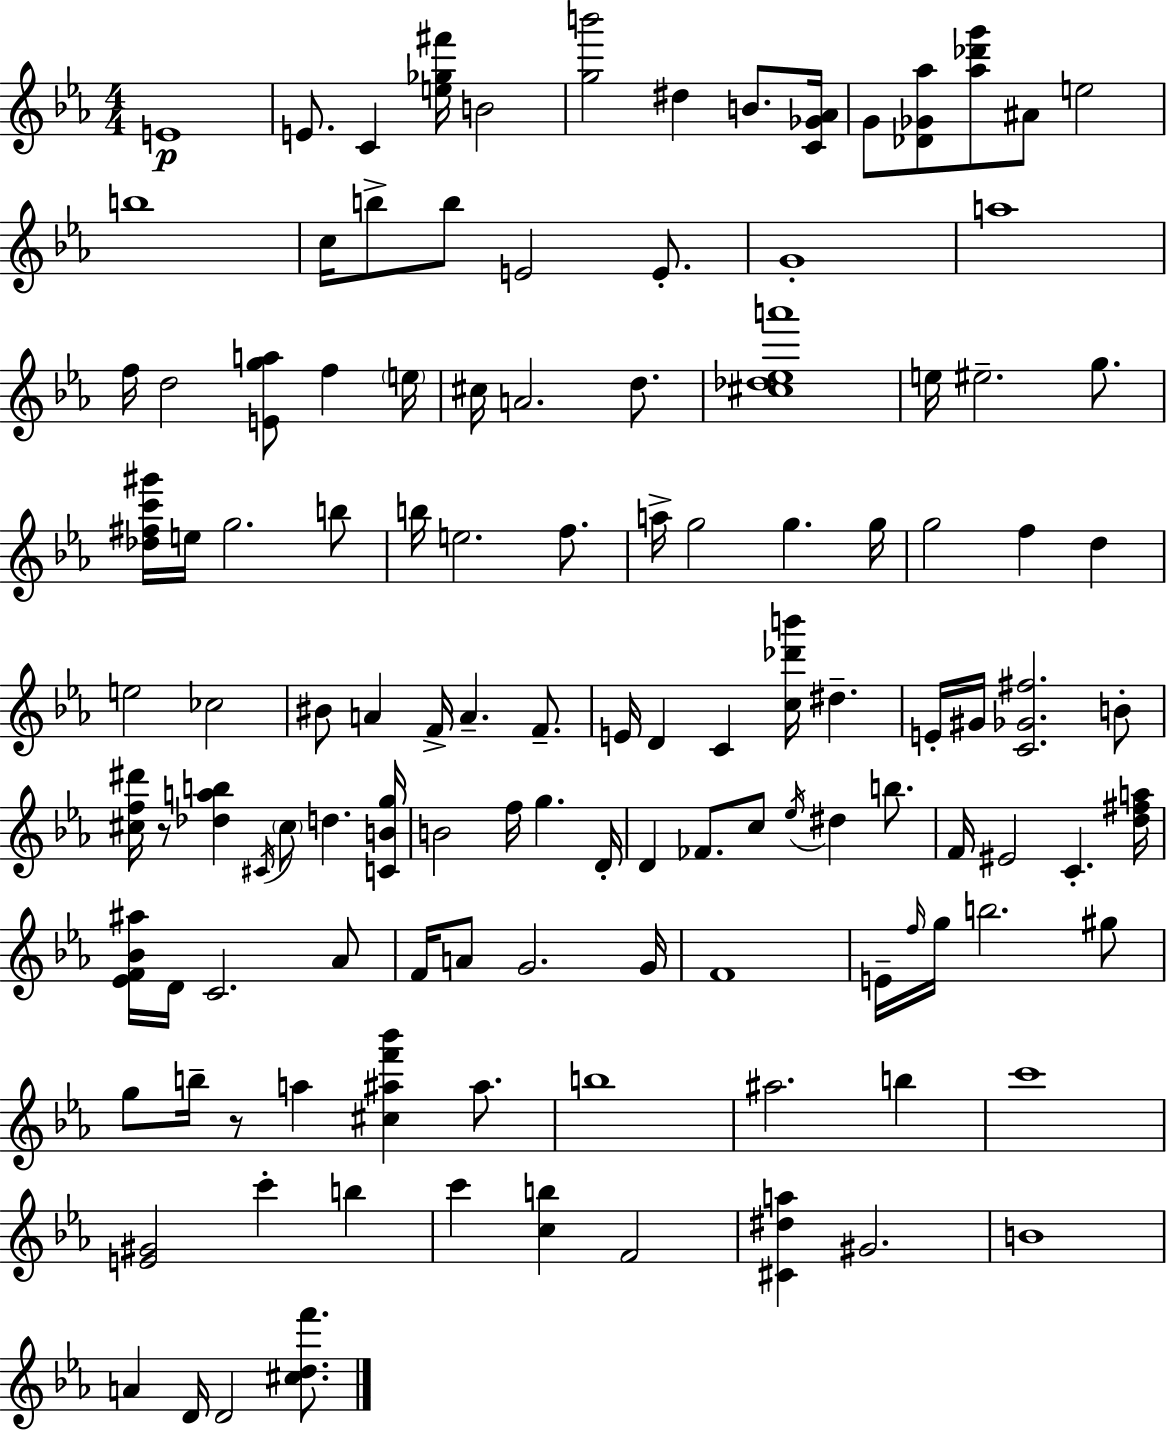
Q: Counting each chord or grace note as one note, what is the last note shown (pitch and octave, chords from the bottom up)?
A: [C#5,D5,F6]